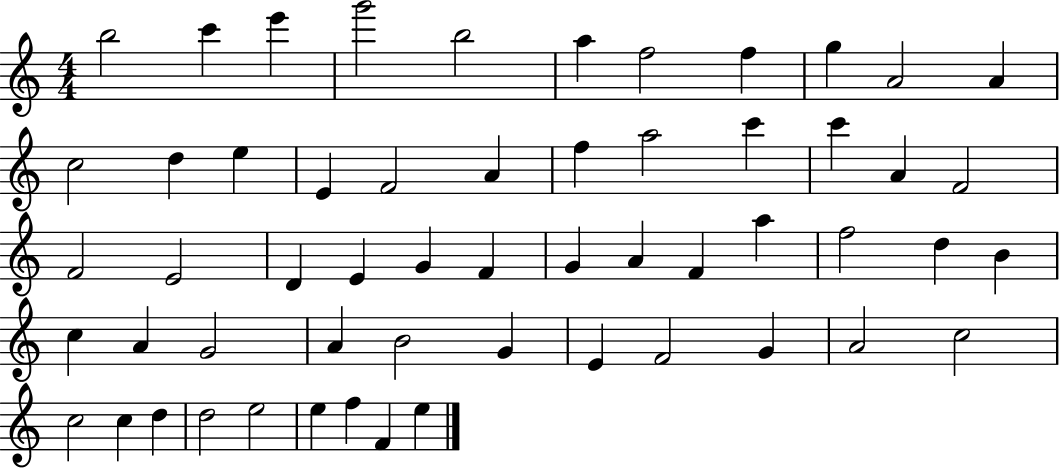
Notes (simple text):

B5/h C6/q E6/q G6/h B5/h A5/q F5/h F5/q G5/q A4/h A4/q C5/h D5/q E5/q E4/q F4/h A4/q F5/q A5/h C6/q C6/q A4/q F4/h F4/h E4/h D4/q E4/q G4/q F4/q G4/q A4/q F4/q A5/q F5/h D5/q B4/q C5/q A4/q G4/h A4/q B4/h G4/q E4/q F4/h G4/q A4/h C5/h C5/h C5/q D5/q D5/h E5/h E5/q F5/q F4/q E5/q